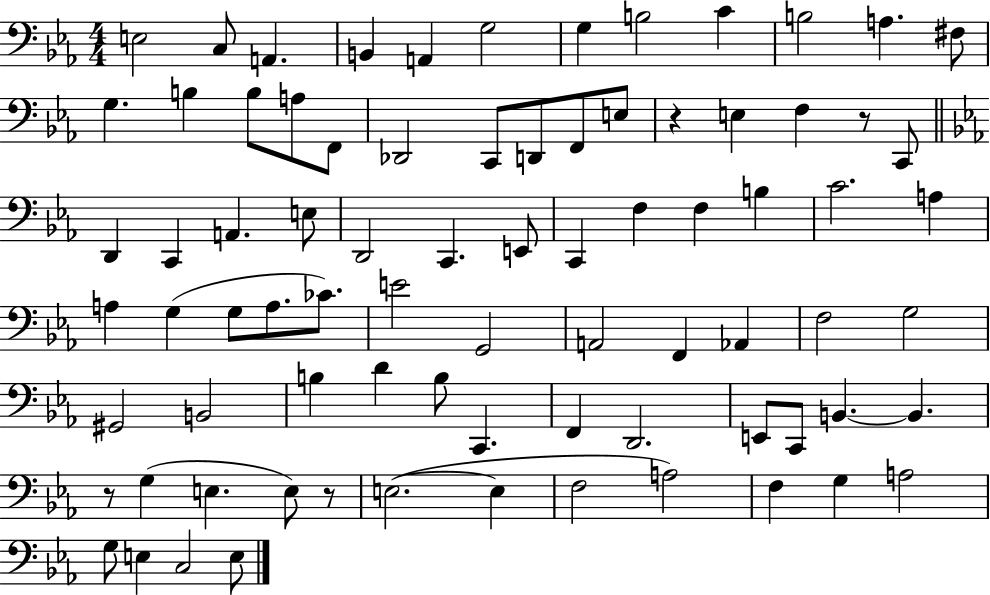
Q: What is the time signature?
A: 4/4